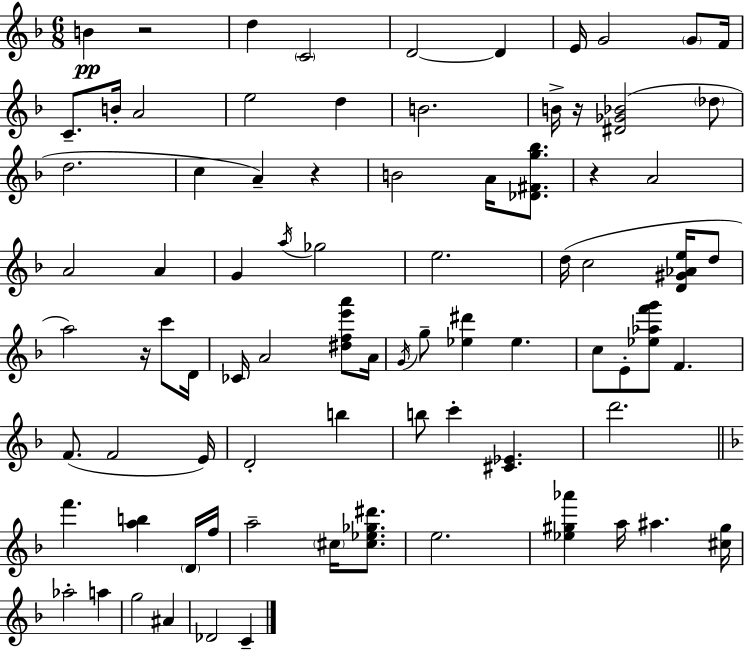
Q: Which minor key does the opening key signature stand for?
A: D minor